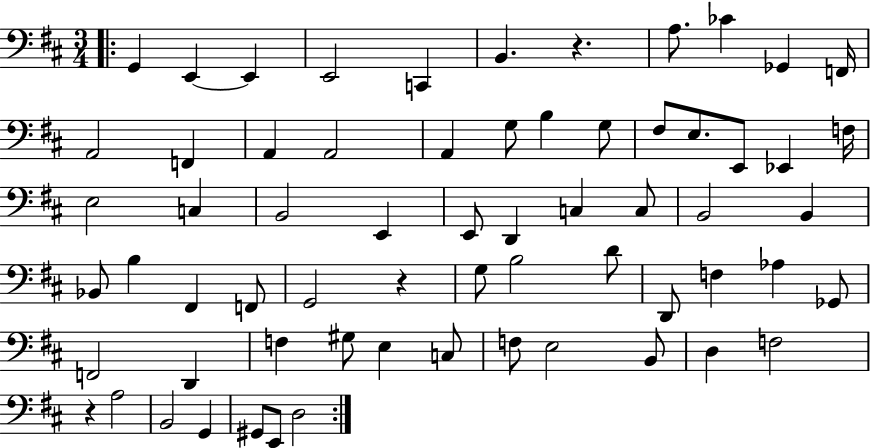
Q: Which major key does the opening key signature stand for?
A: D major